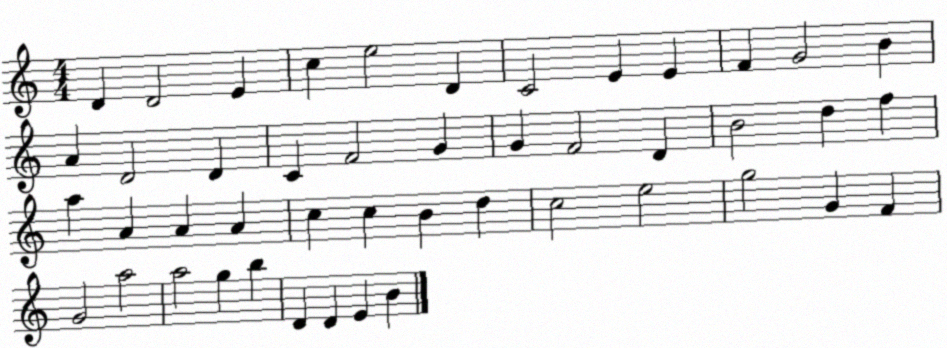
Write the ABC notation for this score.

X:1
T:
M:4/4
L:1/8
K:C
D2 D4 E2 | c2 e4 D2 | C4 E2 E2 | F2 G4 B2 |
A2 D4 D2 | C2 F4 G2 | G2 F4 D2 | B4 d2 f2 |
a2 A2 A2 A2 | c2 c2 B2 d2 | c4 e4 | g4 G2 F2 |
G4 a4 | a4 g2 b2 | D2 D2 E2 B2 |]